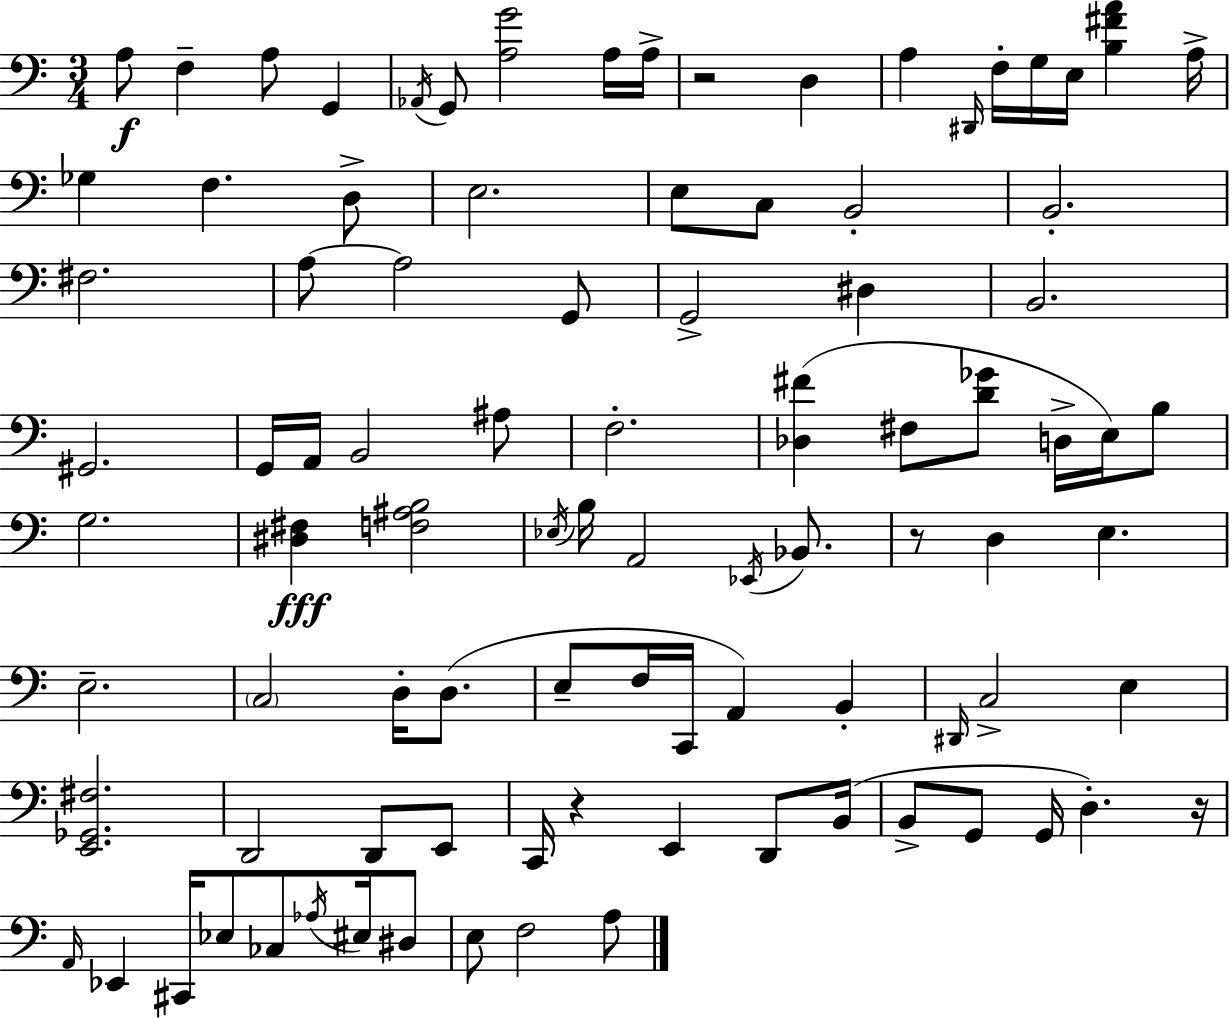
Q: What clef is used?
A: bass